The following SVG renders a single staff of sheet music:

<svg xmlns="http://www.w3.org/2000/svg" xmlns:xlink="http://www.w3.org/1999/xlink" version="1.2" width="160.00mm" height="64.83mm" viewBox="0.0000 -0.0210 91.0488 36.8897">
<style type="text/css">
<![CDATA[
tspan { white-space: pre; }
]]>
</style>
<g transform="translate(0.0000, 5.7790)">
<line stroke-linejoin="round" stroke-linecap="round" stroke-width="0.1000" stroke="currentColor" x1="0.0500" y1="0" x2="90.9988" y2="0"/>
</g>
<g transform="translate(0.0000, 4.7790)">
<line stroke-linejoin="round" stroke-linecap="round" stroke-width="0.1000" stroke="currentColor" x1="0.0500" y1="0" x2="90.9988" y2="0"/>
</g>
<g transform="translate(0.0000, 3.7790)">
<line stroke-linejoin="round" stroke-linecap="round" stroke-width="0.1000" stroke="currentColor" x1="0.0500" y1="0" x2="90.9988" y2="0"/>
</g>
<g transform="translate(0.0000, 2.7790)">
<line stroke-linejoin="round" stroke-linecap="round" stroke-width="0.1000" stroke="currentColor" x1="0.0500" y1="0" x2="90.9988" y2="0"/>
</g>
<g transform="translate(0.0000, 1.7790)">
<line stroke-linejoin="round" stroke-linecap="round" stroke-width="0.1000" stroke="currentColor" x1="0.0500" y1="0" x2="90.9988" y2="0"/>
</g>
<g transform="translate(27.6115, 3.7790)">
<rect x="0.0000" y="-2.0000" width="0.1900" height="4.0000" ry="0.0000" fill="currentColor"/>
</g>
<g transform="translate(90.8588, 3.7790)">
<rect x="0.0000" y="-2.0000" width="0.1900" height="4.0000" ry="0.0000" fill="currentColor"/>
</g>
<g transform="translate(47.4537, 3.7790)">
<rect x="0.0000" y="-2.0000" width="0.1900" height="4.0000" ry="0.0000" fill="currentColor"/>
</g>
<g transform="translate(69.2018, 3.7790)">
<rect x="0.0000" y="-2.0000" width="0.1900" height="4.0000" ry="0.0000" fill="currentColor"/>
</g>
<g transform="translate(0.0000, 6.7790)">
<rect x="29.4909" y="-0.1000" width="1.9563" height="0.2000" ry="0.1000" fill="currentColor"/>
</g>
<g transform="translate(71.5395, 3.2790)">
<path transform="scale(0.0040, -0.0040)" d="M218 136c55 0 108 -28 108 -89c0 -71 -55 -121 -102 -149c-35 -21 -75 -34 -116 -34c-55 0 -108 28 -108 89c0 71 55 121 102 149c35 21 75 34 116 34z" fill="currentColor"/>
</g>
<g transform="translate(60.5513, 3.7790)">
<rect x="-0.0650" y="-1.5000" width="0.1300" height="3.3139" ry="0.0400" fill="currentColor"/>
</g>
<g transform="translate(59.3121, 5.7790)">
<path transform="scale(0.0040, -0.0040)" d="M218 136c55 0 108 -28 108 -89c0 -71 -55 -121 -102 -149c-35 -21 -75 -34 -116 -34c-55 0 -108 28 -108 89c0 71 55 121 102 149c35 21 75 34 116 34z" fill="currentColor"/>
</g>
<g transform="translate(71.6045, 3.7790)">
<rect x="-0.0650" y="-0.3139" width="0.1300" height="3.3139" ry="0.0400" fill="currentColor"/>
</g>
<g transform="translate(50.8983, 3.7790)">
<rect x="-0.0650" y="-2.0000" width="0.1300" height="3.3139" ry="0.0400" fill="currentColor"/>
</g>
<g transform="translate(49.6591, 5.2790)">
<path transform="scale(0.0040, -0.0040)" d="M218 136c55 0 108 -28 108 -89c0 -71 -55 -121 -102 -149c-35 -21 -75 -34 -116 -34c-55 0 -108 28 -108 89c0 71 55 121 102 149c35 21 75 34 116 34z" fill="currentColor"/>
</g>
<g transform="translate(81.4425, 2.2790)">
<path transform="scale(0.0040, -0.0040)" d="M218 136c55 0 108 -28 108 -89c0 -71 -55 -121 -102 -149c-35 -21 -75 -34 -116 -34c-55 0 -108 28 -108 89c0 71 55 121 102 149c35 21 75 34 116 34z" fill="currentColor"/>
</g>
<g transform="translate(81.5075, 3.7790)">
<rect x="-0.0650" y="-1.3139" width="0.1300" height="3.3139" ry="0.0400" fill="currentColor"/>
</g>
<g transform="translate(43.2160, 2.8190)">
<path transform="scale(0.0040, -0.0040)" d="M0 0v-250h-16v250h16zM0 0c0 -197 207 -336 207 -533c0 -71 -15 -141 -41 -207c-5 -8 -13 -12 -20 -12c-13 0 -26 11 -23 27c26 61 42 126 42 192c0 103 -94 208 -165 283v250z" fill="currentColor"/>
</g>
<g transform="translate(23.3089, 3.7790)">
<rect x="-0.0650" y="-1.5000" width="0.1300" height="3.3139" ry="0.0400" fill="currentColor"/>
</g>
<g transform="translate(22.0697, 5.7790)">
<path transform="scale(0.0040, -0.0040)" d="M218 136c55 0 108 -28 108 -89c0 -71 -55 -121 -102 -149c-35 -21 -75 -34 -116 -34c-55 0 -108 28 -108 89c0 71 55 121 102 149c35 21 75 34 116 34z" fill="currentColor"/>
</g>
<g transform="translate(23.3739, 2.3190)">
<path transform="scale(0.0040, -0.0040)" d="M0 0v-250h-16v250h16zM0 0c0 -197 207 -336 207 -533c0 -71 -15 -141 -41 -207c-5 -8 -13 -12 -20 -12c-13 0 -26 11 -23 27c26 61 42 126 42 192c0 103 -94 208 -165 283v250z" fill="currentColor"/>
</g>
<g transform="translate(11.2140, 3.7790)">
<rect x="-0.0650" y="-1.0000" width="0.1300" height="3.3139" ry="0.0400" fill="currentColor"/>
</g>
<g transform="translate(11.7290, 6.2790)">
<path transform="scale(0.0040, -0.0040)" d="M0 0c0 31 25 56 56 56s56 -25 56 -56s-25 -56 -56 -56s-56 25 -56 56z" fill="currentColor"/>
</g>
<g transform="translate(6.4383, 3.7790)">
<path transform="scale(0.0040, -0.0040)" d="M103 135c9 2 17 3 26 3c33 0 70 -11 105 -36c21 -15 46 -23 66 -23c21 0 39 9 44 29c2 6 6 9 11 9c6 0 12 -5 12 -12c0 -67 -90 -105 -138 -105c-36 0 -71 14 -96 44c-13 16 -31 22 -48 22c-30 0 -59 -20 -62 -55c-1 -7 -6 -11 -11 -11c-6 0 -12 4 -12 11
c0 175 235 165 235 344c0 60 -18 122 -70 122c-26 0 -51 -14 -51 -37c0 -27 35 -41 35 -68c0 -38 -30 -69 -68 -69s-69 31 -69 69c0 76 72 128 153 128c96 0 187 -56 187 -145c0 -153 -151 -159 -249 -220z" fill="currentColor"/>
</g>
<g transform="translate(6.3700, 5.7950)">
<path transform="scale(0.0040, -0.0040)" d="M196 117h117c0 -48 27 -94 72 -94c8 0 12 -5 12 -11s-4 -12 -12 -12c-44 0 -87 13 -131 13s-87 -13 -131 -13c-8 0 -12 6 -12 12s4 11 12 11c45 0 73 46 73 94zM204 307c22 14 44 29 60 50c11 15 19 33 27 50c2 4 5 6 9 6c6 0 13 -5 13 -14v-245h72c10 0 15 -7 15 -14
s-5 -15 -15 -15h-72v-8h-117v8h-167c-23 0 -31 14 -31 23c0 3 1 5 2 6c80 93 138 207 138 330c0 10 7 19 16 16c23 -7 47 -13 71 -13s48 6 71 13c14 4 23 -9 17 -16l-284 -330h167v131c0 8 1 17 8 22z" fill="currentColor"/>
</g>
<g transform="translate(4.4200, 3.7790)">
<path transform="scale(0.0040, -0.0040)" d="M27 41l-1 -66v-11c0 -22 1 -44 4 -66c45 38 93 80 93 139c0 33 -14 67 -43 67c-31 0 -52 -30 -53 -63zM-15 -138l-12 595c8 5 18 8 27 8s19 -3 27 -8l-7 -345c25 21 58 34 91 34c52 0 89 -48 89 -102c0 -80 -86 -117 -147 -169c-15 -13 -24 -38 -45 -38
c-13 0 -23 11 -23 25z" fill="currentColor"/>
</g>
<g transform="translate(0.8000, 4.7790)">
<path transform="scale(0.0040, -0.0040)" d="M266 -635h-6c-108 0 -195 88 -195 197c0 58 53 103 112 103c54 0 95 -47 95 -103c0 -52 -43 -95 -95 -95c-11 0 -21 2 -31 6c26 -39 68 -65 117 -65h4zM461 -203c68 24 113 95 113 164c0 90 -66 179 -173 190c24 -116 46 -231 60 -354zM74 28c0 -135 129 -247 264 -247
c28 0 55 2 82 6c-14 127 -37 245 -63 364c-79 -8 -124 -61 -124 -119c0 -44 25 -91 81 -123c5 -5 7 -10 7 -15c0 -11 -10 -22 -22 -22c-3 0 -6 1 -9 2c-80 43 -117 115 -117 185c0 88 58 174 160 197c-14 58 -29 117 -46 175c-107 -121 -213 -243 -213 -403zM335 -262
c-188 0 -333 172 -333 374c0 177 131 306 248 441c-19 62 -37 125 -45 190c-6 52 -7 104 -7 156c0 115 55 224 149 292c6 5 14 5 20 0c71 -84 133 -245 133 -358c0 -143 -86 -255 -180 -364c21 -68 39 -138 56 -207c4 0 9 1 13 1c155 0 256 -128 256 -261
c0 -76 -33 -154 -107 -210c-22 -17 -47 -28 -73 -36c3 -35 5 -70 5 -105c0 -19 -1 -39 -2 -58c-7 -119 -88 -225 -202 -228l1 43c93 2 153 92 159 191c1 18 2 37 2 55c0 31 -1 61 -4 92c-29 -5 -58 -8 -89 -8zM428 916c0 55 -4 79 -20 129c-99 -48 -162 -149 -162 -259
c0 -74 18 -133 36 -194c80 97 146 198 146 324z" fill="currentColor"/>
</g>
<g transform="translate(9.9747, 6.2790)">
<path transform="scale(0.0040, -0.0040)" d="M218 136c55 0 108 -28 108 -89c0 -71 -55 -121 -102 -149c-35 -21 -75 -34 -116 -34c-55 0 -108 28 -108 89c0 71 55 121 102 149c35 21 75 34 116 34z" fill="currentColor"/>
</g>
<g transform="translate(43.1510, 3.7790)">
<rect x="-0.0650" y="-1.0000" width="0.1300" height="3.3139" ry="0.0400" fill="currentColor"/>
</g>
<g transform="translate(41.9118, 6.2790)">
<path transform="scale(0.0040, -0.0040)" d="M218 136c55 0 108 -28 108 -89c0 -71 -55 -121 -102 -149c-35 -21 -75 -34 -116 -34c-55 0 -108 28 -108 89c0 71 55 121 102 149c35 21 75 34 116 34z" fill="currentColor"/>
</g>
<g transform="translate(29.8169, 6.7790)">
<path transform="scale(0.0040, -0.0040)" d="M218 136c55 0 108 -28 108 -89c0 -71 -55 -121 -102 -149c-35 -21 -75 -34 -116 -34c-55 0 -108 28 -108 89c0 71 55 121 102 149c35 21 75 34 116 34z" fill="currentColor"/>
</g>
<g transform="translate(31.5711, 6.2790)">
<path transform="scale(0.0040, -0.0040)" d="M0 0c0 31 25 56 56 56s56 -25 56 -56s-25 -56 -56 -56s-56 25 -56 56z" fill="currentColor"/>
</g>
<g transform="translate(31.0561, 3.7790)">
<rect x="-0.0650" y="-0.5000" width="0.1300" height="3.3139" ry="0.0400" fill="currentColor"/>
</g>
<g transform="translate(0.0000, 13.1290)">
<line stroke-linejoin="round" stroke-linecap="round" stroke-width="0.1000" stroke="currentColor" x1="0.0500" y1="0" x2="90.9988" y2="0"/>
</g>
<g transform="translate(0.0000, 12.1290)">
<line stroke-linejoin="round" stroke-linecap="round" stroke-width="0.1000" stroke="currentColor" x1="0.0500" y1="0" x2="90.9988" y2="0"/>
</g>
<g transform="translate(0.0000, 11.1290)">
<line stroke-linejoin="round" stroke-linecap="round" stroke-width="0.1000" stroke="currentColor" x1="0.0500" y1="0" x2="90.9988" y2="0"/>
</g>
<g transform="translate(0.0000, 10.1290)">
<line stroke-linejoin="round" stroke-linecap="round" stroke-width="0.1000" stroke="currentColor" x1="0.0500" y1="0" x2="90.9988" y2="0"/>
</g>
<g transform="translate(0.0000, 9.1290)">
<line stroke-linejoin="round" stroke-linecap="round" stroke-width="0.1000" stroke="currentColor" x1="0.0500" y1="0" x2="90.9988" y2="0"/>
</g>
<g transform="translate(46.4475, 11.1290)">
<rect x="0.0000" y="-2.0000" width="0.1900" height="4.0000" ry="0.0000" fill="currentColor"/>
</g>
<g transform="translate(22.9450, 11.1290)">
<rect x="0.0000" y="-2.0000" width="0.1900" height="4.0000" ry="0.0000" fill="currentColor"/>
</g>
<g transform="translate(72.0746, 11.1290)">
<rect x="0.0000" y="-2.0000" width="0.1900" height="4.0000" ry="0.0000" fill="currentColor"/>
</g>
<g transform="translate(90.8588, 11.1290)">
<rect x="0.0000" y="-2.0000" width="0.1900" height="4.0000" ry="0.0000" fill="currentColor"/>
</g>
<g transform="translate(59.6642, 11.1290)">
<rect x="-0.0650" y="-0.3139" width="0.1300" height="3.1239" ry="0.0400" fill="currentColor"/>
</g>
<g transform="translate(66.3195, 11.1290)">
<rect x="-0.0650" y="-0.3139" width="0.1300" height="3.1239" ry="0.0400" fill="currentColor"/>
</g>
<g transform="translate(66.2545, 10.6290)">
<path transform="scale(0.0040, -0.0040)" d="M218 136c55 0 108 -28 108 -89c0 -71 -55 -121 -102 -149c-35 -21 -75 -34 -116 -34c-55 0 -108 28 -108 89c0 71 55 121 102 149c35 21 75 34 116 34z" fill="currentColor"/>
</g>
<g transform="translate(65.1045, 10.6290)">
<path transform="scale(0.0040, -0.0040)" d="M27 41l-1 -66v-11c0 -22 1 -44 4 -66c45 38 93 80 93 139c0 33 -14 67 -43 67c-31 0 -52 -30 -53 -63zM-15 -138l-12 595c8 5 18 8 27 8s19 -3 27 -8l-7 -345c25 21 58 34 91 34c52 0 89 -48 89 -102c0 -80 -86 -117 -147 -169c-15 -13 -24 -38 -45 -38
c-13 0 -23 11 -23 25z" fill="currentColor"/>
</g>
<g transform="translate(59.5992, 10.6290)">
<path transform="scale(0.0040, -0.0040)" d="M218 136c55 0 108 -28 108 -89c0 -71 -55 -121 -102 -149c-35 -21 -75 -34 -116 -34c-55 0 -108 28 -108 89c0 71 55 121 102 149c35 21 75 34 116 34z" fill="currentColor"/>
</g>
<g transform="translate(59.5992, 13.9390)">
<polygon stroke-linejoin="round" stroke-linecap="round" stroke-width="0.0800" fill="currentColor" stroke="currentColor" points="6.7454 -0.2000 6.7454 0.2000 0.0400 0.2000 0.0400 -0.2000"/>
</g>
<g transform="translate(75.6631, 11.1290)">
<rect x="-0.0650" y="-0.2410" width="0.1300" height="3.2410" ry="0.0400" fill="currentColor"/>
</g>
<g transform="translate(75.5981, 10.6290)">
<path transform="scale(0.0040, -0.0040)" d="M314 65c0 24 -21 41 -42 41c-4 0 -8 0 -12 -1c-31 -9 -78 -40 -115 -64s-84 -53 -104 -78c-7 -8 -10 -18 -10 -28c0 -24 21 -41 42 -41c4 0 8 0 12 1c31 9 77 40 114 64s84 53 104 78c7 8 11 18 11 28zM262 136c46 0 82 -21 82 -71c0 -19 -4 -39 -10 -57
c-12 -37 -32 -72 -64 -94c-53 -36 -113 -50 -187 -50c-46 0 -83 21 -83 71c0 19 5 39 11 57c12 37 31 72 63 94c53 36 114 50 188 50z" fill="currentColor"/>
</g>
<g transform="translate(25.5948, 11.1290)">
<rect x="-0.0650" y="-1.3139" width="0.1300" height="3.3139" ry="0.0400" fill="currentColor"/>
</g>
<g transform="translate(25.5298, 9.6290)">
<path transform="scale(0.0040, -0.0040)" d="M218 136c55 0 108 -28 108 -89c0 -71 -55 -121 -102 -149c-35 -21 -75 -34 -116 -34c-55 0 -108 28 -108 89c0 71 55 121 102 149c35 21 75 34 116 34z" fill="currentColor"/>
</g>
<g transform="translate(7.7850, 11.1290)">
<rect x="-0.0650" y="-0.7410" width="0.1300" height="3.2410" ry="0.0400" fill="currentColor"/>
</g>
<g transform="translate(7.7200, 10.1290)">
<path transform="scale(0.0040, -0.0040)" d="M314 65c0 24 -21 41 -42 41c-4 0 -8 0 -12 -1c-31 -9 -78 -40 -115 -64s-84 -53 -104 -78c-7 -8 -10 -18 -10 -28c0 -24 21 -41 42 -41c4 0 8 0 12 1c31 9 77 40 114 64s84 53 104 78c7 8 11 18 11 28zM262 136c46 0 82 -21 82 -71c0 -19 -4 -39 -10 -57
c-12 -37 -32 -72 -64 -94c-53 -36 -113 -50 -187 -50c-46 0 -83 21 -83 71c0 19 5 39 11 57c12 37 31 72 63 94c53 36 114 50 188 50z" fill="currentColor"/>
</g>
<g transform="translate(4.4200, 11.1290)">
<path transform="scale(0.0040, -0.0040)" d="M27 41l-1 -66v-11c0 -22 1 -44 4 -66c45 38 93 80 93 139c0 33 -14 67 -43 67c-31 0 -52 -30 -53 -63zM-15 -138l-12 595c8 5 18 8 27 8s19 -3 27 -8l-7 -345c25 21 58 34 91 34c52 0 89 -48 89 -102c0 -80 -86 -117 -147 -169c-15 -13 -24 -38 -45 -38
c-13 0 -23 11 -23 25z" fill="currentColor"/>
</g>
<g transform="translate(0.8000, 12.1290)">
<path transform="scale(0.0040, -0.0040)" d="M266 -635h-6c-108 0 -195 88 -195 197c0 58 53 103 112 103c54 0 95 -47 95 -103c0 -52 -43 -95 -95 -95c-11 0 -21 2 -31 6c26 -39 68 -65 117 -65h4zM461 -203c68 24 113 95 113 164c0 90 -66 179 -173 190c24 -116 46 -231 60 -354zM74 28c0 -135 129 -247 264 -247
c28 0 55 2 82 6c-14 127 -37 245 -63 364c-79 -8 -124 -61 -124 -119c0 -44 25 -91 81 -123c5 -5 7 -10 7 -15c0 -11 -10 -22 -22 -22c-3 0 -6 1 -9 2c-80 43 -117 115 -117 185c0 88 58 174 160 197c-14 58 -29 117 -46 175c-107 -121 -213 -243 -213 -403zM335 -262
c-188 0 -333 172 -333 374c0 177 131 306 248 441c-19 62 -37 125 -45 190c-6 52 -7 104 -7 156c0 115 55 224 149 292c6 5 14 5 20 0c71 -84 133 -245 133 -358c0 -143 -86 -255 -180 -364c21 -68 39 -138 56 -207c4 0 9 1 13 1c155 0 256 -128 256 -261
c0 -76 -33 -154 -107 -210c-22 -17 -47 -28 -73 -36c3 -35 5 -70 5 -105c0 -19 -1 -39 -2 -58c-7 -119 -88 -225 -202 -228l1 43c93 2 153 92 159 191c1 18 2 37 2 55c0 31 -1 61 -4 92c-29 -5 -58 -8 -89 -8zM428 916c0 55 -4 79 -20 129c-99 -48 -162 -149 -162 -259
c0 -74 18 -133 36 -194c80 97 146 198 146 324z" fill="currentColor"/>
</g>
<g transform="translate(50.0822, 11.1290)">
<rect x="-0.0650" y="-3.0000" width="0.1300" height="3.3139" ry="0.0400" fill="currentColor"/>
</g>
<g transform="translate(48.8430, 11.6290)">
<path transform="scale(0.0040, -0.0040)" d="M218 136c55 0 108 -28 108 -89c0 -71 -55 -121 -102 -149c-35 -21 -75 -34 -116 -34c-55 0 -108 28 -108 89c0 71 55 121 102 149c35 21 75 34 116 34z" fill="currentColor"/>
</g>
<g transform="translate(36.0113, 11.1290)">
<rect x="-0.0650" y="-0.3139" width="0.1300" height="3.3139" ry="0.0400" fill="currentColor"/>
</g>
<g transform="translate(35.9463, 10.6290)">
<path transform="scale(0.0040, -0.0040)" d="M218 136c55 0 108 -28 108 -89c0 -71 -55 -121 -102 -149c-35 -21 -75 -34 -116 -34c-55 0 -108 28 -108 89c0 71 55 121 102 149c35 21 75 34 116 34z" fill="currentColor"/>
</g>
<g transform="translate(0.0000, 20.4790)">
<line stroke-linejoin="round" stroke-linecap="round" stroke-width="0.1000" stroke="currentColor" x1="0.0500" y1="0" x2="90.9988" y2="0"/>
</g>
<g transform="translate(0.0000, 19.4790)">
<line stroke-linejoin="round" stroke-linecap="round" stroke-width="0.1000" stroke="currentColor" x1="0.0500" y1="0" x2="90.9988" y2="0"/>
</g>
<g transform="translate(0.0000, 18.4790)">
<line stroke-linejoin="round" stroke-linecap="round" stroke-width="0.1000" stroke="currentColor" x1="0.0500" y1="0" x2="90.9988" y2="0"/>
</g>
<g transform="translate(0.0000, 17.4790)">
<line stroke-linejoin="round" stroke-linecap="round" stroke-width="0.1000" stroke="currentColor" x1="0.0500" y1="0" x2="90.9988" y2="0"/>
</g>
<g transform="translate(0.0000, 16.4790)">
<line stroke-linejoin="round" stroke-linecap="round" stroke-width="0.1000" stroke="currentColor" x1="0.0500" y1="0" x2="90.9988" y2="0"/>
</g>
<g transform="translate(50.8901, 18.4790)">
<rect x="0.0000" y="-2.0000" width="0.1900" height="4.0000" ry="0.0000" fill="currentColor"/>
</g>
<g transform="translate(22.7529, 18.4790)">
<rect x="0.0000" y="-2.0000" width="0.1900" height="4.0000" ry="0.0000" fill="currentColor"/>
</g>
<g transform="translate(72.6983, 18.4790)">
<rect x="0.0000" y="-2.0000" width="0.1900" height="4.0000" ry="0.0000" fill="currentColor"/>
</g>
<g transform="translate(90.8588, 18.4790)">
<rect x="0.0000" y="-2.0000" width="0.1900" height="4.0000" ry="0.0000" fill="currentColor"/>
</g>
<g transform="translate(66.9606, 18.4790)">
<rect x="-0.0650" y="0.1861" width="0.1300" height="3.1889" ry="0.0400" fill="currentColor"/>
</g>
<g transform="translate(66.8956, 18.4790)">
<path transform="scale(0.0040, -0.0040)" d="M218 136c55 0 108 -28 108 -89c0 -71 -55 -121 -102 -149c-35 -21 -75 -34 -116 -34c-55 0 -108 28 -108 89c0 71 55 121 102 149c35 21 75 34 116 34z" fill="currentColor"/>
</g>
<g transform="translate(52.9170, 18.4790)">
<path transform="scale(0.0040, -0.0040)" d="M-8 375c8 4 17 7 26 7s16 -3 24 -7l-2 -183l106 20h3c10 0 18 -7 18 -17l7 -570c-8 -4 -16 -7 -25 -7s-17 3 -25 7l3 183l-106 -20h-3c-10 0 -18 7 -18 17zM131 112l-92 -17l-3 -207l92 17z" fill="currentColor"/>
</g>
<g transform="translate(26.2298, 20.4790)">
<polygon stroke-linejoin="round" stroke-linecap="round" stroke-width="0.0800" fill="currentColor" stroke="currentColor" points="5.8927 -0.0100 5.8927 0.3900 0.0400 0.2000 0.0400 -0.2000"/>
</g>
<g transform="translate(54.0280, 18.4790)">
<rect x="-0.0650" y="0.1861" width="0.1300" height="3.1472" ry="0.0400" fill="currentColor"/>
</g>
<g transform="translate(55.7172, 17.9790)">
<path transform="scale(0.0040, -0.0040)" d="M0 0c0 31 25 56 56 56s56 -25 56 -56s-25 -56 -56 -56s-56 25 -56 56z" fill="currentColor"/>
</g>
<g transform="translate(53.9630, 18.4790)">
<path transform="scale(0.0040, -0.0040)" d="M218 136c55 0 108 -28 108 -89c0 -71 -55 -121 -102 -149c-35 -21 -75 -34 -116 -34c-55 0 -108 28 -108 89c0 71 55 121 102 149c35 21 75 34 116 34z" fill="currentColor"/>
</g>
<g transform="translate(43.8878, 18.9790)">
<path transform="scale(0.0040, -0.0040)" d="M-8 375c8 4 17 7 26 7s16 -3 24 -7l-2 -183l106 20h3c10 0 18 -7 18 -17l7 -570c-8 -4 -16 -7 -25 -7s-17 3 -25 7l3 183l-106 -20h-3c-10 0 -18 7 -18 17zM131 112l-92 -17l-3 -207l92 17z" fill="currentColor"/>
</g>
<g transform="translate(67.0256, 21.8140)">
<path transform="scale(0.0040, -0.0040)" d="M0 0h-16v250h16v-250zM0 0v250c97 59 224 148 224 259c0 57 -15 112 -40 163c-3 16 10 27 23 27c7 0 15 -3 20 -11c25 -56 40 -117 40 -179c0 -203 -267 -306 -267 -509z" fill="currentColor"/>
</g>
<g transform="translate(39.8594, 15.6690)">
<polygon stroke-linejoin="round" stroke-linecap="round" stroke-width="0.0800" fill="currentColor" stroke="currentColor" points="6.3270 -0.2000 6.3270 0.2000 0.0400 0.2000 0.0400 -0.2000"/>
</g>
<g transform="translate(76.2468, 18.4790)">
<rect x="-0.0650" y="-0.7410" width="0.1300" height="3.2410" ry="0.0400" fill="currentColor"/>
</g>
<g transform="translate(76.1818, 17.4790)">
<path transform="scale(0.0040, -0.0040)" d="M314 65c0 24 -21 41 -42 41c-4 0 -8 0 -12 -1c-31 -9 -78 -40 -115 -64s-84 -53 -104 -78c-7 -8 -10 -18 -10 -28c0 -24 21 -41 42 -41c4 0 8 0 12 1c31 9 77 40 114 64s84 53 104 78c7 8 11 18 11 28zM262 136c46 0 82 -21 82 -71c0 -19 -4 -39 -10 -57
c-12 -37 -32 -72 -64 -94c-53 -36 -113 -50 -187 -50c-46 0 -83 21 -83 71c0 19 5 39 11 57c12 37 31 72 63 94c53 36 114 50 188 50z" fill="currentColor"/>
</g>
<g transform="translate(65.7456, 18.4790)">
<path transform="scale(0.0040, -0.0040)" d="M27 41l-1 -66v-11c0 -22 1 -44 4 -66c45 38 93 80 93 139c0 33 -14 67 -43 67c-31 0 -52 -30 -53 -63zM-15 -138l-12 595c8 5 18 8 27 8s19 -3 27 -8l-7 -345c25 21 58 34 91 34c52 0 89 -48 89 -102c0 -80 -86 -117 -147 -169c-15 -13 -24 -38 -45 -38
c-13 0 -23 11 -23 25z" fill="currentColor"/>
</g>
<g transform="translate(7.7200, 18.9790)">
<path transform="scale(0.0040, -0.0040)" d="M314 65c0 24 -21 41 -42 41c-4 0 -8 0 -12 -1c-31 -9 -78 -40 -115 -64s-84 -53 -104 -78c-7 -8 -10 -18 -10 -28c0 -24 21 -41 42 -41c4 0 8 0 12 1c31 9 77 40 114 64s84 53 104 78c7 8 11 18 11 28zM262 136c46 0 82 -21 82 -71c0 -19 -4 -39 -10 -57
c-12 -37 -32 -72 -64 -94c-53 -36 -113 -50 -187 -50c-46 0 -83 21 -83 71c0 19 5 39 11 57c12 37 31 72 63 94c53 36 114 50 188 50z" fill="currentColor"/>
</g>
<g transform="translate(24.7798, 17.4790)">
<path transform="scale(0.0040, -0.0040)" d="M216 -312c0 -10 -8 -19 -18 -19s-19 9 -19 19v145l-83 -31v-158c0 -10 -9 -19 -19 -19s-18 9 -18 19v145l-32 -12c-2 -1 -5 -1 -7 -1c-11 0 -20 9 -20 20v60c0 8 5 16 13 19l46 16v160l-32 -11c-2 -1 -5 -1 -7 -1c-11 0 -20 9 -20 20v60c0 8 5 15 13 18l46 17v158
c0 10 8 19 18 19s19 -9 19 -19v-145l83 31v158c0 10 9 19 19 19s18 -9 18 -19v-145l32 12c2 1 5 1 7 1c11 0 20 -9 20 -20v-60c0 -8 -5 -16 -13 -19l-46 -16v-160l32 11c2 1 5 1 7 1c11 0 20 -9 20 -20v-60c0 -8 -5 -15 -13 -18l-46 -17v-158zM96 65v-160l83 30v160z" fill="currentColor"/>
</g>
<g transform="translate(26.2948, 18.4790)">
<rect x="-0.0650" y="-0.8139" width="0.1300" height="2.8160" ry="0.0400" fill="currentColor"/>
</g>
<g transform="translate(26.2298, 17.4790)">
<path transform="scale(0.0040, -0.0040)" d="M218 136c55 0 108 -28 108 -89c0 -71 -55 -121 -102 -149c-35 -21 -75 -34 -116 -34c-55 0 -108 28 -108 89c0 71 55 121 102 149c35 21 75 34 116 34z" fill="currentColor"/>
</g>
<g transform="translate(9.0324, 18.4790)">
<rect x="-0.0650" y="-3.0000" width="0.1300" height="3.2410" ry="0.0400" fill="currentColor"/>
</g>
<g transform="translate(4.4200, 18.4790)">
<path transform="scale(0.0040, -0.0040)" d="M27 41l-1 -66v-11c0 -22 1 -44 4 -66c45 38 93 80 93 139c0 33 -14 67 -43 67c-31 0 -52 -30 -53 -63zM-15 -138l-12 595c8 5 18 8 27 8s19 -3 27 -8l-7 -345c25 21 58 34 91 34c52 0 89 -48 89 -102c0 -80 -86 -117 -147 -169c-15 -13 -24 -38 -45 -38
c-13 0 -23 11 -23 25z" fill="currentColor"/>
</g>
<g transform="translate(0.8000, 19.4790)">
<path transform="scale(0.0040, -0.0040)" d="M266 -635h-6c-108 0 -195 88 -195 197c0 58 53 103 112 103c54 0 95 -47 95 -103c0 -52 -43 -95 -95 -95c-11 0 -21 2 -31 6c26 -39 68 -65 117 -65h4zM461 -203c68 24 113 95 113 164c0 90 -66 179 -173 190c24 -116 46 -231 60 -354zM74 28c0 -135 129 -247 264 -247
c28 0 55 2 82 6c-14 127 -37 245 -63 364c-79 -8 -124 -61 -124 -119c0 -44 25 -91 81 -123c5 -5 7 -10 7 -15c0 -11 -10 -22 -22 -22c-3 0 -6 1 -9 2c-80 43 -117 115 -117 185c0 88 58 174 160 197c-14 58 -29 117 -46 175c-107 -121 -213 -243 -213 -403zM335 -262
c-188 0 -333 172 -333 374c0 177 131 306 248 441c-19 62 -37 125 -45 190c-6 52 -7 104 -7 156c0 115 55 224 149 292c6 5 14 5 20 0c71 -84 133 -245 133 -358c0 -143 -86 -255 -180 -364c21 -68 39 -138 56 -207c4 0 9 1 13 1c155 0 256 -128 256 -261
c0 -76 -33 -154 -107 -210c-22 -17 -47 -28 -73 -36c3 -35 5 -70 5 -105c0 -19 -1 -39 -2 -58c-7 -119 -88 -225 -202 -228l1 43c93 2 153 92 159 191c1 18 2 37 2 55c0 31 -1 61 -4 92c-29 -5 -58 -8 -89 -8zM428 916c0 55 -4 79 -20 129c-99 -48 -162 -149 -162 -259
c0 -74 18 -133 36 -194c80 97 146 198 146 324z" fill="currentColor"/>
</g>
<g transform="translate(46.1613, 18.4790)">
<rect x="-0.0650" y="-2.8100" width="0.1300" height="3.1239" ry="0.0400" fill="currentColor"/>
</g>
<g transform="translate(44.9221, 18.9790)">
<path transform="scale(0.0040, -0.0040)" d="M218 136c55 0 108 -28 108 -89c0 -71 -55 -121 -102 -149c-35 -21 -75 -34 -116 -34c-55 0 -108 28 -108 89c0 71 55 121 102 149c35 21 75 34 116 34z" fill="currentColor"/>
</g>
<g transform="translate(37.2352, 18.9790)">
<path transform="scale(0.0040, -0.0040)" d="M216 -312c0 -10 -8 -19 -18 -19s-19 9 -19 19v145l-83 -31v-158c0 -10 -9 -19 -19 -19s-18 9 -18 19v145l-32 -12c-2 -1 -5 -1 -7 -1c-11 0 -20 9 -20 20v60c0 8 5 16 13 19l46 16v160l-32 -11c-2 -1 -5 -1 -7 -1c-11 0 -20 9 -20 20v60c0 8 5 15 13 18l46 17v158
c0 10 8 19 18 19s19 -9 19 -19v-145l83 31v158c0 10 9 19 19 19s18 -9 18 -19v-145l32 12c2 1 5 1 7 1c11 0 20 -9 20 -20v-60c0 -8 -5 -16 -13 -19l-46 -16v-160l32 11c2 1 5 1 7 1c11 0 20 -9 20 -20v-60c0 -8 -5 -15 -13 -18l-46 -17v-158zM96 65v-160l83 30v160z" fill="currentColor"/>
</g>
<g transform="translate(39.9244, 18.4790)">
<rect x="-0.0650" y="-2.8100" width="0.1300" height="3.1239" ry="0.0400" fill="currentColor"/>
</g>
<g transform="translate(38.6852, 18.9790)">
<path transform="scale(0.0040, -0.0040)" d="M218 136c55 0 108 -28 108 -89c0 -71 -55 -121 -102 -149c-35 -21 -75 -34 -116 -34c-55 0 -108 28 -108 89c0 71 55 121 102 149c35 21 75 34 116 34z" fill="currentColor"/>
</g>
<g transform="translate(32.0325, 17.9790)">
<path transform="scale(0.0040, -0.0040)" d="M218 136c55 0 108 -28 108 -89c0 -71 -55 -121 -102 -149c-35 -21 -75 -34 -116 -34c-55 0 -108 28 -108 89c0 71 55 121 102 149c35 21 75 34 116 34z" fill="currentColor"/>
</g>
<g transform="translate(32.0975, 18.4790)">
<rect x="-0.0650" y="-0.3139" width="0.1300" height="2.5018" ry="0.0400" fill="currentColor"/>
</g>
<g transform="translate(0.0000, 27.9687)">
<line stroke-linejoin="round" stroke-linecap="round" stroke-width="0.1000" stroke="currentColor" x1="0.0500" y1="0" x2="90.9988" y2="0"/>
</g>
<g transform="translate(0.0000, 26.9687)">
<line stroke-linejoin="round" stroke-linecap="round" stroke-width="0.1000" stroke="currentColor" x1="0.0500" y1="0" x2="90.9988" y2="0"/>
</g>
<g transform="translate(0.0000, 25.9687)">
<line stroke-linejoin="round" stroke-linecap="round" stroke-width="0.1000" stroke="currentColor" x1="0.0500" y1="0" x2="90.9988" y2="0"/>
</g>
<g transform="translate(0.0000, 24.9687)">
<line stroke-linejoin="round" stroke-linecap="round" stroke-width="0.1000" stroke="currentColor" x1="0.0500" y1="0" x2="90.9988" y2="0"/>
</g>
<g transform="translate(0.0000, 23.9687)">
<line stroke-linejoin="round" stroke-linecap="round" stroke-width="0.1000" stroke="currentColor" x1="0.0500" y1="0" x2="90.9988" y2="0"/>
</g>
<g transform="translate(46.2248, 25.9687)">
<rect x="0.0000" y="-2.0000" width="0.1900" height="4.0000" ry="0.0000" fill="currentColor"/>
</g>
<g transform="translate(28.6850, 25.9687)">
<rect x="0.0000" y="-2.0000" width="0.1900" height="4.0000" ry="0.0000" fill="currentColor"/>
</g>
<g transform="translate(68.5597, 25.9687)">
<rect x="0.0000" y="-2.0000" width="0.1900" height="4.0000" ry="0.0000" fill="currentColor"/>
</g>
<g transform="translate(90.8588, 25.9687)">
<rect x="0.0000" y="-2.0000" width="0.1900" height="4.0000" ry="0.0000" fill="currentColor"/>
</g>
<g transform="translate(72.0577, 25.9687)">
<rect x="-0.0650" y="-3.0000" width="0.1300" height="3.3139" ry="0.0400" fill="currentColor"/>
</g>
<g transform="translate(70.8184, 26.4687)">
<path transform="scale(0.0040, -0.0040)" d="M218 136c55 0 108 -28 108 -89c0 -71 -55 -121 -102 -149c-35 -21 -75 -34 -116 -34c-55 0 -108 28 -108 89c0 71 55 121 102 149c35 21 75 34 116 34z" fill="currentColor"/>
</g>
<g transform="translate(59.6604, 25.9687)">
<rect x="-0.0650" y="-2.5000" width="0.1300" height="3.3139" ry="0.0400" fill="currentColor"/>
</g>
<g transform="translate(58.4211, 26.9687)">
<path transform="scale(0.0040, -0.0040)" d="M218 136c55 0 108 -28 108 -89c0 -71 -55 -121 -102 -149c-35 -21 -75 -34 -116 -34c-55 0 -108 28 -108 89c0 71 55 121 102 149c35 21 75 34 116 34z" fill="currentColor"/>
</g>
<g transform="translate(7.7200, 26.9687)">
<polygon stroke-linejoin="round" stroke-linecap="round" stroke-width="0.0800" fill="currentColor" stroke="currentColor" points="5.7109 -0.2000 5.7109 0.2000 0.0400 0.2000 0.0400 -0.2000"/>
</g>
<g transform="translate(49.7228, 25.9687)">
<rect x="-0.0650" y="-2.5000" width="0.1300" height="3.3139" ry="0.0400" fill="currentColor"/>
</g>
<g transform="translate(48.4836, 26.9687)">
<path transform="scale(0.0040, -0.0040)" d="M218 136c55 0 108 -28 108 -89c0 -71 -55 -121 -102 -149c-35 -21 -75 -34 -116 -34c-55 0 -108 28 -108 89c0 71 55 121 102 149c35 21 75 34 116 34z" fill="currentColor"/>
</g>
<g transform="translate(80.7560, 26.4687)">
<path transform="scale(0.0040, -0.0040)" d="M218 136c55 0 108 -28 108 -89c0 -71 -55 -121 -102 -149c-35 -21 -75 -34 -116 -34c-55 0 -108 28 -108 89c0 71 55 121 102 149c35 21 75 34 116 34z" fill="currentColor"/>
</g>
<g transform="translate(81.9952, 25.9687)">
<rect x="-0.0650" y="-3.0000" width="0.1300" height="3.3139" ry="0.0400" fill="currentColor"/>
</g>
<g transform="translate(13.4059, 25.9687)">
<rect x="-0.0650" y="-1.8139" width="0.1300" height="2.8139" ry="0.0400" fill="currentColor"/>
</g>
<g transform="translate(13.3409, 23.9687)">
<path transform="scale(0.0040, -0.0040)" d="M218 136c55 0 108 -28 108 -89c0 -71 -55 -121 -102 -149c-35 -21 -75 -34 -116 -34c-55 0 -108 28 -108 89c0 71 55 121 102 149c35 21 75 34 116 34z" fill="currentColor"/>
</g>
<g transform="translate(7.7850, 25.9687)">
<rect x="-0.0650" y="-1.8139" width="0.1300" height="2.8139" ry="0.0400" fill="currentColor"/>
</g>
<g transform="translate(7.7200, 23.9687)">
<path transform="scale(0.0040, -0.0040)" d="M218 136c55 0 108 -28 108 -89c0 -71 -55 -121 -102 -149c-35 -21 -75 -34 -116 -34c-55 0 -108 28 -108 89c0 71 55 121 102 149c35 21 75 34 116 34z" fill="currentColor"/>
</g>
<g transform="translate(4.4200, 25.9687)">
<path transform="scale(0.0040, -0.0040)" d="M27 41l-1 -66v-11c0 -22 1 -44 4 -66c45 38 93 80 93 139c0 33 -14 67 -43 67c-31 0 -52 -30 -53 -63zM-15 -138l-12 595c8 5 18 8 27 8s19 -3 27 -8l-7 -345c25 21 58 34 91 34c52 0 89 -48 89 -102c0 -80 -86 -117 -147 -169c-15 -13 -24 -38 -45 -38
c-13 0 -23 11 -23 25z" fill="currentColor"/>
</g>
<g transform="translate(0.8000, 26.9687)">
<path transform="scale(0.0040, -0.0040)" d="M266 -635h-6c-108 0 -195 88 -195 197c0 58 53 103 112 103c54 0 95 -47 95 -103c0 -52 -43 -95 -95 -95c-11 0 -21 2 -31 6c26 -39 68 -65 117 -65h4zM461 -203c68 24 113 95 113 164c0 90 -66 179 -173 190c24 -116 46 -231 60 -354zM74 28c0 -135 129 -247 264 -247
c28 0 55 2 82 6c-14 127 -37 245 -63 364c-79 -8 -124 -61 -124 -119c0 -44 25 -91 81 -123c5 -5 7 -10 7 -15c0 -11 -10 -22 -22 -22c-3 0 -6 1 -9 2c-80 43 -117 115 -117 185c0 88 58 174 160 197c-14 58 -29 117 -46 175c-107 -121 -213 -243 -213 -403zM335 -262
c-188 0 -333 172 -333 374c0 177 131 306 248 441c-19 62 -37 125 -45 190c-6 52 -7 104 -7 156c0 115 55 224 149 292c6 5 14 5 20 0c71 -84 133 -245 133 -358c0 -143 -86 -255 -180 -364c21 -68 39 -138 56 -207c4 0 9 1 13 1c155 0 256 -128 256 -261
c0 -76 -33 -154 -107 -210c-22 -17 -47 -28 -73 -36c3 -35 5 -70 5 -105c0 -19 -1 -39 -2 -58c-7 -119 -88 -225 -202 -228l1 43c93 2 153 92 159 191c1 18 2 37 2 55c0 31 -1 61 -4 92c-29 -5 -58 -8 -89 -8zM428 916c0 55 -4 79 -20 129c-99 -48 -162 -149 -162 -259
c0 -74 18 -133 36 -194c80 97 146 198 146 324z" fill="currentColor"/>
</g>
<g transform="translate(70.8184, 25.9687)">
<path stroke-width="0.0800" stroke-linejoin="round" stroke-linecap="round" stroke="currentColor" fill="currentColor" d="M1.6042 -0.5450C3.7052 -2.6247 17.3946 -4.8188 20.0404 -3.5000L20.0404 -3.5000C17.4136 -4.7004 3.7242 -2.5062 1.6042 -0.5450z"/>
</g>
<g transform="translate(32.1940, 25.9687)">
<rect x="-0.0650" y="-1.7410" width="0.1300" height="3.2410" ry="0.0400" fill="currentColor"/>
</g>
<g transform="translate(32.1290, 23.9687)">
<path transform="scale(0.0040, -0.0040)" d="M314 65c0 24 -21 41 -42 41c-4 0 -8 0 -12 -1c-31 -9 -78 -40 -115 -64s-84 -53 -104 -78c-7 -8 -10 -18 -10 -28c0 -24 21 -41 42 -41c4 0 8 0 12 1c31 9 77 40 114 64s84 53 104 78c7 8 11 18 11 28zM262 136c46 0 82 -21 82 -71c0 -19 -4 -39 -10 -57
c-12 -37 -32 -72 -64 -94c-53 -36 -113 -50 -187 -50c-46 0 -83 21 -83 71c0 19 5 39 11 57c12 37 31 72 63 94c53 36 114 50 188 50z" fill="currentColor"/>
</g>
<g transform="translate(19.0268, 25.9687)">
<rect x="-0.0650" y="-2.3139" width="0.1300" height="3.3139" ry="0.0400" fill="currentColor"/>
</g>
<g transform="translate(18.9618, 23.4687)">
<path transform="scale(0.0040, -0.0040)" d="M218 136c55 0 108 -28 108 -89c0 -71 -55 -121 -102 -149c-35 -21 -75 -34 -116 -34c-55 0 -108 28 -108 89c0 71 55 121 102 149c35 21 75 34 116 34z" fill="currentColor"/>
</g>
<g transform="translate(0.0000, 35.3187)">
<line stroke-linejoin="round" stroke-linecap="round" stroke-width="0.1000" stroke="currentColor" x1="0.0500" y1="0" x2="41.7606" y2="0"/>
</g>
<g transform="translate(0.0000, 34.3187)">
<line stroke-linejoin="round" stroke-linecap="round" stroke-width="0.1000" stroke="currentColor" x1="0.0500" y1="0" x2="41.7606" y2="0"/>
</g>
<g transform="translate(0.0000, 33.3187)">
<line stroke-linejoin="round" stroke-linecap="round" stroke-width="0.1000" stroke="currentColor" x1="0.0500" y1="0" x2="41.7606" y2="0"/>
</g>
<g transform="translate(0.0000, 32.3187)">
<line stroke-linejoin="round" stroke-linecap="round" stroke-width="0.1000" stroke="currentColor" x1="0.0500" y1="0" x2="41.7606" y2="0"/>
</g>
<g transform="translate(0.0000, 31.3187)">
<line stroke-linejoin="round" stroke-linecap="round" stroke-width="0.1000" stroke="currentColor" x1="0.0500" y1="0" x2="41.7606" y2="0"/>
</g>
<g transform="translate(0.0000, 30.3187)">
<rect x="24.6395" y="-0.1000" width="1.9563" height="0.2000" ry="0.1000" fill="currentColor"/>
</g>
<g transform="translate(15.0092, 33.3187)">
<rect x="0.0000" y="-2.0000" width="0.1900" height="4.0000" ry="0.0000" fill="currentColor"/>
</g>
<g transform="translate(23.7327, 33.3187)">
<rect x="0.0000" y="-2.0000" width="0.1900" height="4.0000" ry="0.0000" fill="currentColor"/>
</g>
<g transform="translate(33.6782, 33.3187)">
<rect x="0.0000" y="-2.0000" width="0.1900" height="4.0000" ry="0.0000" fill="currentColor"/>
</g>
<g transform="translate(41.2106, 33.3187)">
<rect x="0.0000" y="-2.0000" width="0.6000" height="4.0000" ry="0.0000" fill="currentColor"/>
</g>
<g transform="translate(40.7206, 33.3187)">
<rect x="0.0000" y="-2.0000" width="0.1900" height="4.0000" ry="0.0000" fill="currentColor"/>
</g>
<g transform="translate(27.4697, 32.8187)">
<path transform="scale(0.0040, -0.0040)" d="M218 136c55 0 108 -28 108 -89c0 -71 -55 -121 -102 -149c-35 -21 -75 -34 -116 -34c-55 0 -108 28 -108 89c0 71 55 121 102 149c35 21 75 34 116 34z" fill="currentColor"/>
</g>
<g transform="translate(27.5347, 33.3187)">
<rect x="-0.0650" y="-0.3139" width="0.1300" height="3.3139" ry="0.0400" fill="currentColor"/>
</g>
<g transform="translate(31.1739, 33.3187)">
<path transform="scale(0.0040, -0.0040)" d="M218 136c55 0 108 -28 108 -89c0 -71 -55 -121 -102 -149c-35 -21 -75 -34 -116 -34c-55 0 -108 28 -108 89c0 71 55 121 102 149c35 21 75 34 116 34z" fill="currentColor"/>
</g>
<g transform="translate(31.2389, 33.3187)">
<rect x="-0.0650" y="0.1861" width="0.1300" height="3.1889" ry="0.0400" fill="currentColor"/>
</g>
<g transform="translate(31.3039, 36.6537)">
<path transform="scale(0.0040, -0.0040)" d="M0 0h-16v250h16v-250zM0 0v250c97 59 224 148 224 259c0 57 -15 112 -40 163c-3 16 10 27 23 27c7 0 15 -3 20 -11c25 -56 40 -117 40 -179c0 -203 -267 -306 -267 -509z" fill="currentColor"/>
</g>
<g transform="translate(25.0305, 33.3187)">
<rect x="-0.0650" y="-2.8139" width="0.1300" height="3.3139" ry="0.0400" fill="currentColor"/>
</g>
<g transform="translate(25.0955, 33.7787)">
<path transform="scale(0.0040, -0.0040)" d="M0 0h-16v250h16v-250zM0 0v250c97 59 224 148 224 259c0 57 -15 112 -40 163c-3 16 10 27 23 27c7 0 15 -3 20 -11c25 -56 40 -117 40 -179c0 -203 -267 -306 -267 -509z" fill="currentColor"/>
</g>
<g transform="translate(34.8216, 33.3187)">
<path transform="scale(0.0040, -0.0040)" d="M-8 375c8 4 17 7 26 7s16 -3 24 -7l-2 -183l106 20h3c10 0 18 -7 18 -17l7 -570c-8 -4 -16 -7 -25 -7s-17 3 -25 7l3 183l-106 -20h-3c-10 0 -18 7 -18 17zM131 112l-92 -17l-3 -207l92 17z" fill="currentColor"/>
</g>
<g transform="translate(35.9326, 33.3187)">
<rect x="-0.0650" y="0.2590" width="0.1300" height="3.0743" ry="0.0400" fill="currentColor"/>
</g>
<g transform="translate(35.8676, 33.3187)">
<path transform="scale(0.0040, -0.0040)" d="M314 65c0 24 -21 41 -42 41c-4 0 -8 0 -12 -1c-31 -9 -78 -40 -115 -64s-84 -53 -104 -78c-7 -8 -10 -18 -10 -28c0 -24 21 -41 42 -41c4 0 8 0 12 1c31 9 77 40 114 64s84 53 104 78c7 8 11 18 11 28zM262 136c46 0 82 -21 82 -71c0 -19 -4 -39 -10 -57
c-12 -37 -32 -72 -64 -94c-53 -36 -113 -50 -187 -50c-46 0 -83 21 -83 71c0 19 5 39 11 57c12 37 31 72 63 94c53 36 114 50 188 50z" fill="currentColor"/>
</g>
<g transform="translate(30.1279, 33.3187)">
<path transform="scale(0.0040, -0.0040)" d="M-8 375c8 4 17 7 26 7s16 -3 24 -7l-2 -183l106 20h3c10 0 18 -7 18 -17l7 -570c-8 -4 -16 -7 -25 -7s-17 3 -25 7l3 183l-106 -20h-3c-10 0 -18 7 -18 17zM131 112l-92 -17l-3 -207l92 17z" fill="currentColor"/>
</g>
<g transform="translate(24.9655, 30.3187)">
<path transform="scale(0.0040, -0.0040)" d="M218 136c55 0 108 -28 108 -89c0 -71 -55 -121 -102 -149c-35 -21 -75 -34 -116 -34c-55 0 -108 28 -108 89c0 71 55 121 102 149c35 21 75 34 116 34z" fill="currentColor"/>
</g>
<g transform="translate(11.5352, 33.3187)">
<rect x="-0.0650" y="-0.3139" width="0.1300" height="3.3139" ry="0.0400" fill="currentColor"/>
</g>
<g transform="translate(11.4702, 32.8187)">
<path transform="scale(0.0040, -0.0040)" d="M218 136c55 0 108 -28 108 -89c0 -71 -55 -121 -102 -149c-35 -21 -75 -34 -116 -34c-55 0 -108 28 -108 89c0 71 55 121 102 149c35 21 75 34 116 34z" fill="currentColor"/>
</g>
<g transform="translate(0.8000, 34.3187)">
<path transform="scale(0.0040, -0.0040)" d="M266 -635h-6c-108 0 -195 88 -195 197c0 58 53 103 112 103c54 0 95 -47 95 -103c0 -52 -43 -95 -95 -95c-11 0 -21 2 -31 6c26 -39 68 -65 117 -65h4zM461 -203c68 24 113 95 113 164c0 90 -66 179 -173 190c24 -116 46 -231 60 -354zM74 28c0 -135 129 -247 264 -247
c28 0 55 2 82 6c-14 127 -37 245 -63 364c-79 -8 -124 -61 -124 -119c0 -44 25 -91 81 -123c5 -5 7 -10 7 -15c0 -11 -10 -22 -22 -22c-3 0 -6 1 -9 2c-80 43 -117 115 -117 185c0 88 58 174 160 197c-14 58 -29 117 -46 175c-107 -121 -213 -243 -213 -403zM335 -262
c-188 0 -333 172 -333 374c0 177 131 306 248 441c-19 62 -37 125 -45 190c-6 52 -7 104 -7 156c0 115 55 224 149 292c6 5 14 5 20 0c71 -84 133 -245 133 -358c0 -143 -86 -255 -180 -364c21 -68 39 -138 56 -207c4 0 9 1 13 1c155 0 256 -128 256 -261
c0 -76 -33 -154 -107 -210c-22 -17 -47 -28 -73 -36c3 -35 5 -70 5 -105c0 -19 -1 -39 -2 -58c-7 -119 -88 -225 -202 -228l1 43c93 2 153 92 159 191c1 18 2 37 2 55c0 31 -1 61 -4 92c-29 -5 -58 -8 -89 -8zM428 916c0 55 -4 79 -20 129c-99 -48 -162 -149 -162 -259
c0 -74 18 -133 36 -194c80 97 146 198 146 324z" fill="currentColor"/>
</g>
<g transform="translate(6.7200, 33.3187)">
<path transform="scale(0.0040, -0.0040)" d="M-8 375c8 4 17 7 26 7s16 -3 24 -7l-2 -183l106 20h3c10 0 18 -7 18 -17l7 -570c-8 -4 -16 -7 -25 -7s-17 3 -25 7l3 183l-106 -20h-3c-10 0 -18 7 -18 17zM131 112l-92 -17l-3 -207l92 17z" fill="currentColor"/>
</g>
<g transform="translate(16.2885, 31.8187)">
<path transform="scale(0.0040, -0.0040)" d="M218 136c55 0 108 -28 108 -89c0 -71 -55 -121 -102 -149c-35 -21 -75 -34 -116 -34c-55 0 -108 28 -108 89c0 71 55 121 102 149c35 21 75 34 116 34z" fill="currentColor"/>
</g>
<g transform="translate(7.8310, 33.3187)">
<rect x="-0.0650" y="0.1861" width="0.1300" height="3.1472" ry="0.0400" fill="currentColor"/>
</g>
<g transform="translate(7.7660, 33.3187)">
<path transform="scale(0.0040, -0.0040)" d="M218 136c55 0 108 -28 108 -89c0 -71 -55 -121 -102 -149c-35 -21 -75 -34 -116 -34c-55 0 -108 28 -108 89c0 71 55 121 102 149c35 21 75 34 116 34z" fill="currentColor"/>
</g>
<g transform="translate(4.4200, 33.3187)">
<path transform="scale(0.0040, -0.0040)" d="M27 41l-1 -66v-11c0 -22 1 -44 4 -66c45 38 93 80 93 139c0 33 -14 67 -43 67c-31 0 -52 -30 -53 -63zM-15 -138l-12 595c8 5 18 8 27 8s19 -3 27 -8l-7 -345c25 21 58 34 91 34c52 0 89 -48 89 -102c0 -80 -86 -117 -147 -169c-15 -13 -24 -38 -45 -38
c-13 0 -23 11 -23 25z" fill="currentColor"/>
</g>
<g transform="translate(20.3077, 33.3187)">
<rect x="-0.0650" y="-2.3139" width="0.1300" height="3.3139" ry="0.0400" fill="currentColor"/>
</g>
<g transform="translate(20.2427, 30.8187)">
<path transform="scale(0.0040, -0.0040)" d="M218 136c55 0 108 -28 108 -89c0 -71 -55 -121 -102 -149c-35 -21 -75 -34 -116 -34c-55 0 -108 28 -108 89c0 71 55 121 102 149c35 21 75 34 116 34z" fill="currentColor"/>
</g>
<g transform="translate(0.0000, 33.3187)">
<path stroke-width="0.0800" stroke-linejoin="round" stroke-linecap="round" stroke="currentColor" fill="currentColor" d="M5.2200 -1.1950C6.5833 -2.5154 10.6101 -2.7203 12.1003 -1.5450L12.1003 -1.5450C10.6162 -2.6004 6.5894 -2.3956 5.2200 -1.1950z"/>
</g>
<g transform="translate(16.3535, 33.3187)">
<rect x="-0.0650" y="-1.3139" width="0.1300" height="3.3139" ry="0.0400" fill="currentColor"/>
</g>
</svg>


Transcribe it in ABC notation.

X:1
T:
M:2/4
L:1/8
K:F
D3 E | C3 D | F2 E2 | c2 e2 |
d4 | e2 c2 | A2 c _c | c4 |
A4 | ^d c ^A =A | =B3 _B | d4 |
f f g2 | f4 | G2 G2 | (A2 A2 |
=B2 c2) | e2 g2 | a c2 =B | =B4 |]